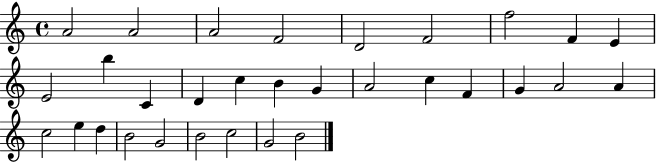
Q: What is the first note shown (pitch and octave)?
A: A4